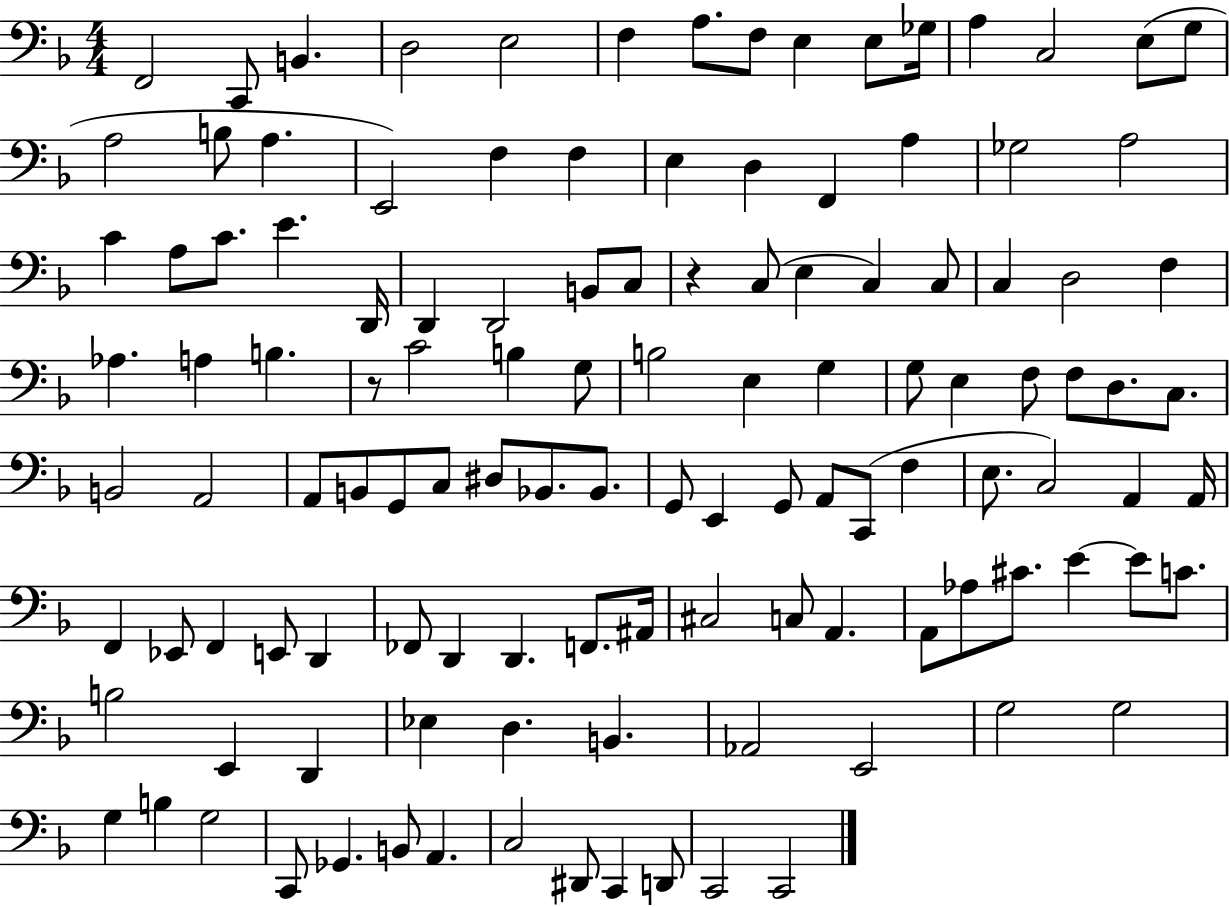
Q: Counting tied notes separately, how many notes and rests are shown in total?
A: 121